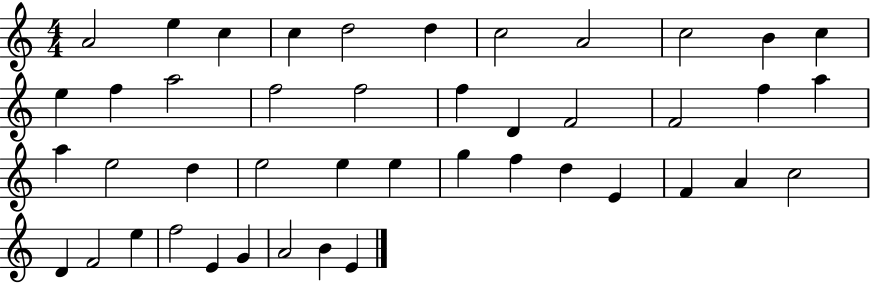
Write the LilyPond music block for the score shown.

{
  \clef treble
  \numericTimeSignature
  \time 4/4
  \key c \major
  a'2 e''4 c''4 | c''4 d''2 d''4 | c''2 a'2 | c''2 b'4 c''4 | \break e''4 f''4 a''2 | f''2 f''2 | f''4 d'4 f'2 | f'2 f''4 a''4 | \break a''4 e''2 d''4 | e''2 e''4 e''4 | g''4 f''4 d''4 e'4 | f'4 a'4 c''2 | \break d'4 f'2 e''4 | f''2 e'4 g'4 | a'2 b'4 e'4 | \bar "|."
}